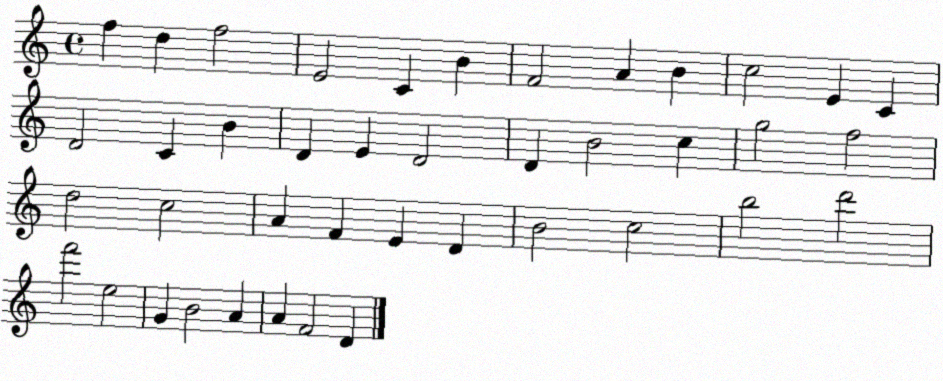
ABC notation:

X:1
T:
M:C
L:1/8
K:C
f2 d2 f4 | E4 C2 B2 | F4 A2 B2 | c4 E2 C2 |
D4 C2 B2 | D2 E2 D4 | D2 B4 c2 | g4 f4 |
d4 c4 | A2 F2 E2 D2 | B4 c4 | b4 d'4 |
f'4 e4 | G2 B4 A2 | A2 F4 D2 |]